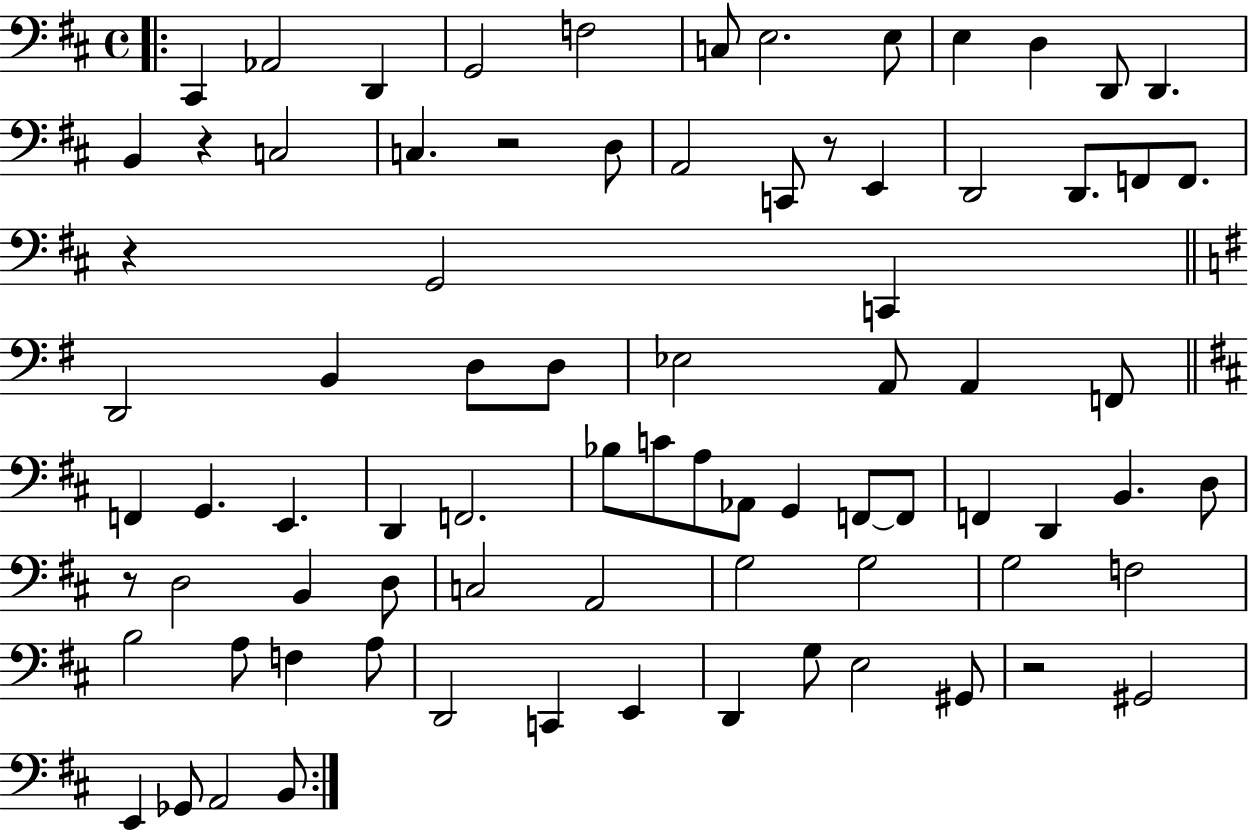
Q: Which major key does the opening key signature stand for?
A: D major